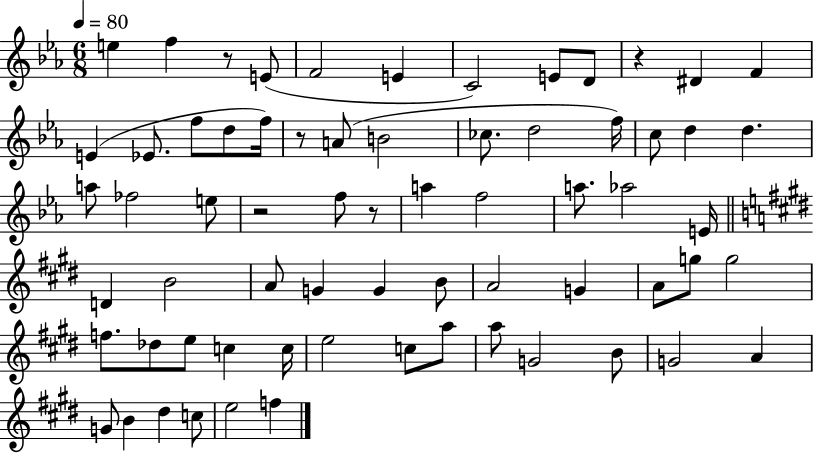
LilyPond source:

{
  \clef treble
  \numericTimeSignature
  \time 6/8
  \key ees \major
  \tempo 4 = 80
  e''4 f''4 r8 e'8( | f'2 e'4 | c'2) e'8 d'8 | r4 dis'4 f'4 | \break e'4( ees'8. f''8 d''8 f''16) | r8 a'8( b'2 | ces''8. d''2 f''16) | c''8 d''4 d''4. | \break a''8 fes''2 e''8 | r2 f''8 r8 | a''4 f''2 | a''8. aes''2 e'16 | \break \bar "||" \break \key e \major d'4 b'2 | a'8 g'4 g'4 b'8 | a'2 g'4 | a'8 g''8 g''2 | \break f''8. des''8 e''8 c''4 c''16 | e''2 c''8 a''8 | a''8 g'2 b'8 | g'2 a'4 | \break g'8 b'4 dis''4 c''8 | e''2 f''4 | \bar "|."
}